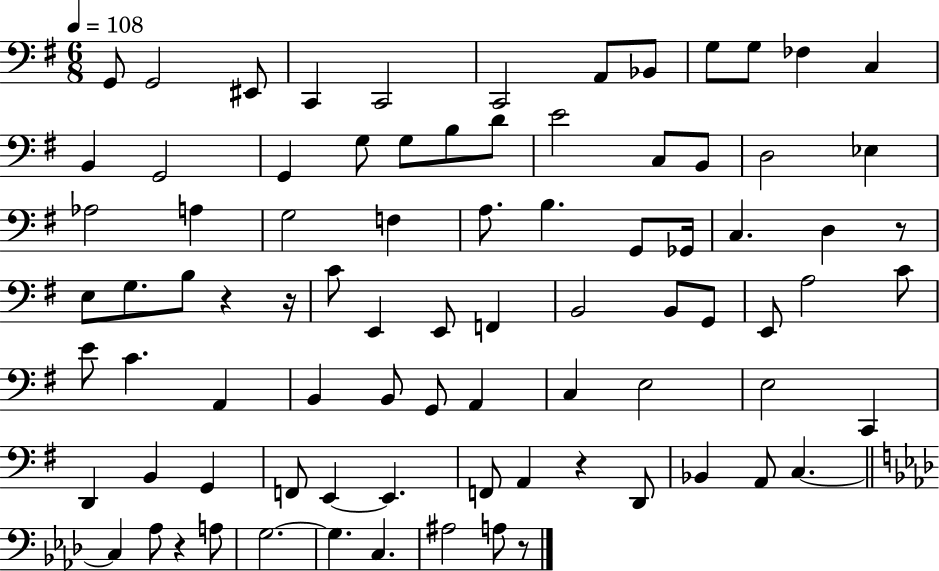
G2/e G2/h E#2/e C2/q C2/h C2/h A2/e Bb2/e G3/e G3/e Fb3/q C3/q B2/q G2/h G2/q G3/e G3/e B3/e D4/e E4/h C3/e B2/e D3/h Eb3/q Ab3/h A3/q G3/h F3/q A3/e. B3/q. G2/e Gb2/s C3/q. D3/q R/e E3/e G3/e. B3/e R/q R/s C4/e E2/q E2/e F2/q B2/h B2/e G2/e E2/e A3/h C4/e E4/e C4/q. A2/q B2/q B2/e G2/e A2/q C3/q E3/h E3/h C2/q D2/q B2/q G2/q F2/e E2/q E2/q. F2/e A2/q R/q D2/e Bb2/q A2/e C3/q. C3/q Ab3/e R/q A3/e G3/h. G3/q. C3/q. A#3/h A3/e R/e